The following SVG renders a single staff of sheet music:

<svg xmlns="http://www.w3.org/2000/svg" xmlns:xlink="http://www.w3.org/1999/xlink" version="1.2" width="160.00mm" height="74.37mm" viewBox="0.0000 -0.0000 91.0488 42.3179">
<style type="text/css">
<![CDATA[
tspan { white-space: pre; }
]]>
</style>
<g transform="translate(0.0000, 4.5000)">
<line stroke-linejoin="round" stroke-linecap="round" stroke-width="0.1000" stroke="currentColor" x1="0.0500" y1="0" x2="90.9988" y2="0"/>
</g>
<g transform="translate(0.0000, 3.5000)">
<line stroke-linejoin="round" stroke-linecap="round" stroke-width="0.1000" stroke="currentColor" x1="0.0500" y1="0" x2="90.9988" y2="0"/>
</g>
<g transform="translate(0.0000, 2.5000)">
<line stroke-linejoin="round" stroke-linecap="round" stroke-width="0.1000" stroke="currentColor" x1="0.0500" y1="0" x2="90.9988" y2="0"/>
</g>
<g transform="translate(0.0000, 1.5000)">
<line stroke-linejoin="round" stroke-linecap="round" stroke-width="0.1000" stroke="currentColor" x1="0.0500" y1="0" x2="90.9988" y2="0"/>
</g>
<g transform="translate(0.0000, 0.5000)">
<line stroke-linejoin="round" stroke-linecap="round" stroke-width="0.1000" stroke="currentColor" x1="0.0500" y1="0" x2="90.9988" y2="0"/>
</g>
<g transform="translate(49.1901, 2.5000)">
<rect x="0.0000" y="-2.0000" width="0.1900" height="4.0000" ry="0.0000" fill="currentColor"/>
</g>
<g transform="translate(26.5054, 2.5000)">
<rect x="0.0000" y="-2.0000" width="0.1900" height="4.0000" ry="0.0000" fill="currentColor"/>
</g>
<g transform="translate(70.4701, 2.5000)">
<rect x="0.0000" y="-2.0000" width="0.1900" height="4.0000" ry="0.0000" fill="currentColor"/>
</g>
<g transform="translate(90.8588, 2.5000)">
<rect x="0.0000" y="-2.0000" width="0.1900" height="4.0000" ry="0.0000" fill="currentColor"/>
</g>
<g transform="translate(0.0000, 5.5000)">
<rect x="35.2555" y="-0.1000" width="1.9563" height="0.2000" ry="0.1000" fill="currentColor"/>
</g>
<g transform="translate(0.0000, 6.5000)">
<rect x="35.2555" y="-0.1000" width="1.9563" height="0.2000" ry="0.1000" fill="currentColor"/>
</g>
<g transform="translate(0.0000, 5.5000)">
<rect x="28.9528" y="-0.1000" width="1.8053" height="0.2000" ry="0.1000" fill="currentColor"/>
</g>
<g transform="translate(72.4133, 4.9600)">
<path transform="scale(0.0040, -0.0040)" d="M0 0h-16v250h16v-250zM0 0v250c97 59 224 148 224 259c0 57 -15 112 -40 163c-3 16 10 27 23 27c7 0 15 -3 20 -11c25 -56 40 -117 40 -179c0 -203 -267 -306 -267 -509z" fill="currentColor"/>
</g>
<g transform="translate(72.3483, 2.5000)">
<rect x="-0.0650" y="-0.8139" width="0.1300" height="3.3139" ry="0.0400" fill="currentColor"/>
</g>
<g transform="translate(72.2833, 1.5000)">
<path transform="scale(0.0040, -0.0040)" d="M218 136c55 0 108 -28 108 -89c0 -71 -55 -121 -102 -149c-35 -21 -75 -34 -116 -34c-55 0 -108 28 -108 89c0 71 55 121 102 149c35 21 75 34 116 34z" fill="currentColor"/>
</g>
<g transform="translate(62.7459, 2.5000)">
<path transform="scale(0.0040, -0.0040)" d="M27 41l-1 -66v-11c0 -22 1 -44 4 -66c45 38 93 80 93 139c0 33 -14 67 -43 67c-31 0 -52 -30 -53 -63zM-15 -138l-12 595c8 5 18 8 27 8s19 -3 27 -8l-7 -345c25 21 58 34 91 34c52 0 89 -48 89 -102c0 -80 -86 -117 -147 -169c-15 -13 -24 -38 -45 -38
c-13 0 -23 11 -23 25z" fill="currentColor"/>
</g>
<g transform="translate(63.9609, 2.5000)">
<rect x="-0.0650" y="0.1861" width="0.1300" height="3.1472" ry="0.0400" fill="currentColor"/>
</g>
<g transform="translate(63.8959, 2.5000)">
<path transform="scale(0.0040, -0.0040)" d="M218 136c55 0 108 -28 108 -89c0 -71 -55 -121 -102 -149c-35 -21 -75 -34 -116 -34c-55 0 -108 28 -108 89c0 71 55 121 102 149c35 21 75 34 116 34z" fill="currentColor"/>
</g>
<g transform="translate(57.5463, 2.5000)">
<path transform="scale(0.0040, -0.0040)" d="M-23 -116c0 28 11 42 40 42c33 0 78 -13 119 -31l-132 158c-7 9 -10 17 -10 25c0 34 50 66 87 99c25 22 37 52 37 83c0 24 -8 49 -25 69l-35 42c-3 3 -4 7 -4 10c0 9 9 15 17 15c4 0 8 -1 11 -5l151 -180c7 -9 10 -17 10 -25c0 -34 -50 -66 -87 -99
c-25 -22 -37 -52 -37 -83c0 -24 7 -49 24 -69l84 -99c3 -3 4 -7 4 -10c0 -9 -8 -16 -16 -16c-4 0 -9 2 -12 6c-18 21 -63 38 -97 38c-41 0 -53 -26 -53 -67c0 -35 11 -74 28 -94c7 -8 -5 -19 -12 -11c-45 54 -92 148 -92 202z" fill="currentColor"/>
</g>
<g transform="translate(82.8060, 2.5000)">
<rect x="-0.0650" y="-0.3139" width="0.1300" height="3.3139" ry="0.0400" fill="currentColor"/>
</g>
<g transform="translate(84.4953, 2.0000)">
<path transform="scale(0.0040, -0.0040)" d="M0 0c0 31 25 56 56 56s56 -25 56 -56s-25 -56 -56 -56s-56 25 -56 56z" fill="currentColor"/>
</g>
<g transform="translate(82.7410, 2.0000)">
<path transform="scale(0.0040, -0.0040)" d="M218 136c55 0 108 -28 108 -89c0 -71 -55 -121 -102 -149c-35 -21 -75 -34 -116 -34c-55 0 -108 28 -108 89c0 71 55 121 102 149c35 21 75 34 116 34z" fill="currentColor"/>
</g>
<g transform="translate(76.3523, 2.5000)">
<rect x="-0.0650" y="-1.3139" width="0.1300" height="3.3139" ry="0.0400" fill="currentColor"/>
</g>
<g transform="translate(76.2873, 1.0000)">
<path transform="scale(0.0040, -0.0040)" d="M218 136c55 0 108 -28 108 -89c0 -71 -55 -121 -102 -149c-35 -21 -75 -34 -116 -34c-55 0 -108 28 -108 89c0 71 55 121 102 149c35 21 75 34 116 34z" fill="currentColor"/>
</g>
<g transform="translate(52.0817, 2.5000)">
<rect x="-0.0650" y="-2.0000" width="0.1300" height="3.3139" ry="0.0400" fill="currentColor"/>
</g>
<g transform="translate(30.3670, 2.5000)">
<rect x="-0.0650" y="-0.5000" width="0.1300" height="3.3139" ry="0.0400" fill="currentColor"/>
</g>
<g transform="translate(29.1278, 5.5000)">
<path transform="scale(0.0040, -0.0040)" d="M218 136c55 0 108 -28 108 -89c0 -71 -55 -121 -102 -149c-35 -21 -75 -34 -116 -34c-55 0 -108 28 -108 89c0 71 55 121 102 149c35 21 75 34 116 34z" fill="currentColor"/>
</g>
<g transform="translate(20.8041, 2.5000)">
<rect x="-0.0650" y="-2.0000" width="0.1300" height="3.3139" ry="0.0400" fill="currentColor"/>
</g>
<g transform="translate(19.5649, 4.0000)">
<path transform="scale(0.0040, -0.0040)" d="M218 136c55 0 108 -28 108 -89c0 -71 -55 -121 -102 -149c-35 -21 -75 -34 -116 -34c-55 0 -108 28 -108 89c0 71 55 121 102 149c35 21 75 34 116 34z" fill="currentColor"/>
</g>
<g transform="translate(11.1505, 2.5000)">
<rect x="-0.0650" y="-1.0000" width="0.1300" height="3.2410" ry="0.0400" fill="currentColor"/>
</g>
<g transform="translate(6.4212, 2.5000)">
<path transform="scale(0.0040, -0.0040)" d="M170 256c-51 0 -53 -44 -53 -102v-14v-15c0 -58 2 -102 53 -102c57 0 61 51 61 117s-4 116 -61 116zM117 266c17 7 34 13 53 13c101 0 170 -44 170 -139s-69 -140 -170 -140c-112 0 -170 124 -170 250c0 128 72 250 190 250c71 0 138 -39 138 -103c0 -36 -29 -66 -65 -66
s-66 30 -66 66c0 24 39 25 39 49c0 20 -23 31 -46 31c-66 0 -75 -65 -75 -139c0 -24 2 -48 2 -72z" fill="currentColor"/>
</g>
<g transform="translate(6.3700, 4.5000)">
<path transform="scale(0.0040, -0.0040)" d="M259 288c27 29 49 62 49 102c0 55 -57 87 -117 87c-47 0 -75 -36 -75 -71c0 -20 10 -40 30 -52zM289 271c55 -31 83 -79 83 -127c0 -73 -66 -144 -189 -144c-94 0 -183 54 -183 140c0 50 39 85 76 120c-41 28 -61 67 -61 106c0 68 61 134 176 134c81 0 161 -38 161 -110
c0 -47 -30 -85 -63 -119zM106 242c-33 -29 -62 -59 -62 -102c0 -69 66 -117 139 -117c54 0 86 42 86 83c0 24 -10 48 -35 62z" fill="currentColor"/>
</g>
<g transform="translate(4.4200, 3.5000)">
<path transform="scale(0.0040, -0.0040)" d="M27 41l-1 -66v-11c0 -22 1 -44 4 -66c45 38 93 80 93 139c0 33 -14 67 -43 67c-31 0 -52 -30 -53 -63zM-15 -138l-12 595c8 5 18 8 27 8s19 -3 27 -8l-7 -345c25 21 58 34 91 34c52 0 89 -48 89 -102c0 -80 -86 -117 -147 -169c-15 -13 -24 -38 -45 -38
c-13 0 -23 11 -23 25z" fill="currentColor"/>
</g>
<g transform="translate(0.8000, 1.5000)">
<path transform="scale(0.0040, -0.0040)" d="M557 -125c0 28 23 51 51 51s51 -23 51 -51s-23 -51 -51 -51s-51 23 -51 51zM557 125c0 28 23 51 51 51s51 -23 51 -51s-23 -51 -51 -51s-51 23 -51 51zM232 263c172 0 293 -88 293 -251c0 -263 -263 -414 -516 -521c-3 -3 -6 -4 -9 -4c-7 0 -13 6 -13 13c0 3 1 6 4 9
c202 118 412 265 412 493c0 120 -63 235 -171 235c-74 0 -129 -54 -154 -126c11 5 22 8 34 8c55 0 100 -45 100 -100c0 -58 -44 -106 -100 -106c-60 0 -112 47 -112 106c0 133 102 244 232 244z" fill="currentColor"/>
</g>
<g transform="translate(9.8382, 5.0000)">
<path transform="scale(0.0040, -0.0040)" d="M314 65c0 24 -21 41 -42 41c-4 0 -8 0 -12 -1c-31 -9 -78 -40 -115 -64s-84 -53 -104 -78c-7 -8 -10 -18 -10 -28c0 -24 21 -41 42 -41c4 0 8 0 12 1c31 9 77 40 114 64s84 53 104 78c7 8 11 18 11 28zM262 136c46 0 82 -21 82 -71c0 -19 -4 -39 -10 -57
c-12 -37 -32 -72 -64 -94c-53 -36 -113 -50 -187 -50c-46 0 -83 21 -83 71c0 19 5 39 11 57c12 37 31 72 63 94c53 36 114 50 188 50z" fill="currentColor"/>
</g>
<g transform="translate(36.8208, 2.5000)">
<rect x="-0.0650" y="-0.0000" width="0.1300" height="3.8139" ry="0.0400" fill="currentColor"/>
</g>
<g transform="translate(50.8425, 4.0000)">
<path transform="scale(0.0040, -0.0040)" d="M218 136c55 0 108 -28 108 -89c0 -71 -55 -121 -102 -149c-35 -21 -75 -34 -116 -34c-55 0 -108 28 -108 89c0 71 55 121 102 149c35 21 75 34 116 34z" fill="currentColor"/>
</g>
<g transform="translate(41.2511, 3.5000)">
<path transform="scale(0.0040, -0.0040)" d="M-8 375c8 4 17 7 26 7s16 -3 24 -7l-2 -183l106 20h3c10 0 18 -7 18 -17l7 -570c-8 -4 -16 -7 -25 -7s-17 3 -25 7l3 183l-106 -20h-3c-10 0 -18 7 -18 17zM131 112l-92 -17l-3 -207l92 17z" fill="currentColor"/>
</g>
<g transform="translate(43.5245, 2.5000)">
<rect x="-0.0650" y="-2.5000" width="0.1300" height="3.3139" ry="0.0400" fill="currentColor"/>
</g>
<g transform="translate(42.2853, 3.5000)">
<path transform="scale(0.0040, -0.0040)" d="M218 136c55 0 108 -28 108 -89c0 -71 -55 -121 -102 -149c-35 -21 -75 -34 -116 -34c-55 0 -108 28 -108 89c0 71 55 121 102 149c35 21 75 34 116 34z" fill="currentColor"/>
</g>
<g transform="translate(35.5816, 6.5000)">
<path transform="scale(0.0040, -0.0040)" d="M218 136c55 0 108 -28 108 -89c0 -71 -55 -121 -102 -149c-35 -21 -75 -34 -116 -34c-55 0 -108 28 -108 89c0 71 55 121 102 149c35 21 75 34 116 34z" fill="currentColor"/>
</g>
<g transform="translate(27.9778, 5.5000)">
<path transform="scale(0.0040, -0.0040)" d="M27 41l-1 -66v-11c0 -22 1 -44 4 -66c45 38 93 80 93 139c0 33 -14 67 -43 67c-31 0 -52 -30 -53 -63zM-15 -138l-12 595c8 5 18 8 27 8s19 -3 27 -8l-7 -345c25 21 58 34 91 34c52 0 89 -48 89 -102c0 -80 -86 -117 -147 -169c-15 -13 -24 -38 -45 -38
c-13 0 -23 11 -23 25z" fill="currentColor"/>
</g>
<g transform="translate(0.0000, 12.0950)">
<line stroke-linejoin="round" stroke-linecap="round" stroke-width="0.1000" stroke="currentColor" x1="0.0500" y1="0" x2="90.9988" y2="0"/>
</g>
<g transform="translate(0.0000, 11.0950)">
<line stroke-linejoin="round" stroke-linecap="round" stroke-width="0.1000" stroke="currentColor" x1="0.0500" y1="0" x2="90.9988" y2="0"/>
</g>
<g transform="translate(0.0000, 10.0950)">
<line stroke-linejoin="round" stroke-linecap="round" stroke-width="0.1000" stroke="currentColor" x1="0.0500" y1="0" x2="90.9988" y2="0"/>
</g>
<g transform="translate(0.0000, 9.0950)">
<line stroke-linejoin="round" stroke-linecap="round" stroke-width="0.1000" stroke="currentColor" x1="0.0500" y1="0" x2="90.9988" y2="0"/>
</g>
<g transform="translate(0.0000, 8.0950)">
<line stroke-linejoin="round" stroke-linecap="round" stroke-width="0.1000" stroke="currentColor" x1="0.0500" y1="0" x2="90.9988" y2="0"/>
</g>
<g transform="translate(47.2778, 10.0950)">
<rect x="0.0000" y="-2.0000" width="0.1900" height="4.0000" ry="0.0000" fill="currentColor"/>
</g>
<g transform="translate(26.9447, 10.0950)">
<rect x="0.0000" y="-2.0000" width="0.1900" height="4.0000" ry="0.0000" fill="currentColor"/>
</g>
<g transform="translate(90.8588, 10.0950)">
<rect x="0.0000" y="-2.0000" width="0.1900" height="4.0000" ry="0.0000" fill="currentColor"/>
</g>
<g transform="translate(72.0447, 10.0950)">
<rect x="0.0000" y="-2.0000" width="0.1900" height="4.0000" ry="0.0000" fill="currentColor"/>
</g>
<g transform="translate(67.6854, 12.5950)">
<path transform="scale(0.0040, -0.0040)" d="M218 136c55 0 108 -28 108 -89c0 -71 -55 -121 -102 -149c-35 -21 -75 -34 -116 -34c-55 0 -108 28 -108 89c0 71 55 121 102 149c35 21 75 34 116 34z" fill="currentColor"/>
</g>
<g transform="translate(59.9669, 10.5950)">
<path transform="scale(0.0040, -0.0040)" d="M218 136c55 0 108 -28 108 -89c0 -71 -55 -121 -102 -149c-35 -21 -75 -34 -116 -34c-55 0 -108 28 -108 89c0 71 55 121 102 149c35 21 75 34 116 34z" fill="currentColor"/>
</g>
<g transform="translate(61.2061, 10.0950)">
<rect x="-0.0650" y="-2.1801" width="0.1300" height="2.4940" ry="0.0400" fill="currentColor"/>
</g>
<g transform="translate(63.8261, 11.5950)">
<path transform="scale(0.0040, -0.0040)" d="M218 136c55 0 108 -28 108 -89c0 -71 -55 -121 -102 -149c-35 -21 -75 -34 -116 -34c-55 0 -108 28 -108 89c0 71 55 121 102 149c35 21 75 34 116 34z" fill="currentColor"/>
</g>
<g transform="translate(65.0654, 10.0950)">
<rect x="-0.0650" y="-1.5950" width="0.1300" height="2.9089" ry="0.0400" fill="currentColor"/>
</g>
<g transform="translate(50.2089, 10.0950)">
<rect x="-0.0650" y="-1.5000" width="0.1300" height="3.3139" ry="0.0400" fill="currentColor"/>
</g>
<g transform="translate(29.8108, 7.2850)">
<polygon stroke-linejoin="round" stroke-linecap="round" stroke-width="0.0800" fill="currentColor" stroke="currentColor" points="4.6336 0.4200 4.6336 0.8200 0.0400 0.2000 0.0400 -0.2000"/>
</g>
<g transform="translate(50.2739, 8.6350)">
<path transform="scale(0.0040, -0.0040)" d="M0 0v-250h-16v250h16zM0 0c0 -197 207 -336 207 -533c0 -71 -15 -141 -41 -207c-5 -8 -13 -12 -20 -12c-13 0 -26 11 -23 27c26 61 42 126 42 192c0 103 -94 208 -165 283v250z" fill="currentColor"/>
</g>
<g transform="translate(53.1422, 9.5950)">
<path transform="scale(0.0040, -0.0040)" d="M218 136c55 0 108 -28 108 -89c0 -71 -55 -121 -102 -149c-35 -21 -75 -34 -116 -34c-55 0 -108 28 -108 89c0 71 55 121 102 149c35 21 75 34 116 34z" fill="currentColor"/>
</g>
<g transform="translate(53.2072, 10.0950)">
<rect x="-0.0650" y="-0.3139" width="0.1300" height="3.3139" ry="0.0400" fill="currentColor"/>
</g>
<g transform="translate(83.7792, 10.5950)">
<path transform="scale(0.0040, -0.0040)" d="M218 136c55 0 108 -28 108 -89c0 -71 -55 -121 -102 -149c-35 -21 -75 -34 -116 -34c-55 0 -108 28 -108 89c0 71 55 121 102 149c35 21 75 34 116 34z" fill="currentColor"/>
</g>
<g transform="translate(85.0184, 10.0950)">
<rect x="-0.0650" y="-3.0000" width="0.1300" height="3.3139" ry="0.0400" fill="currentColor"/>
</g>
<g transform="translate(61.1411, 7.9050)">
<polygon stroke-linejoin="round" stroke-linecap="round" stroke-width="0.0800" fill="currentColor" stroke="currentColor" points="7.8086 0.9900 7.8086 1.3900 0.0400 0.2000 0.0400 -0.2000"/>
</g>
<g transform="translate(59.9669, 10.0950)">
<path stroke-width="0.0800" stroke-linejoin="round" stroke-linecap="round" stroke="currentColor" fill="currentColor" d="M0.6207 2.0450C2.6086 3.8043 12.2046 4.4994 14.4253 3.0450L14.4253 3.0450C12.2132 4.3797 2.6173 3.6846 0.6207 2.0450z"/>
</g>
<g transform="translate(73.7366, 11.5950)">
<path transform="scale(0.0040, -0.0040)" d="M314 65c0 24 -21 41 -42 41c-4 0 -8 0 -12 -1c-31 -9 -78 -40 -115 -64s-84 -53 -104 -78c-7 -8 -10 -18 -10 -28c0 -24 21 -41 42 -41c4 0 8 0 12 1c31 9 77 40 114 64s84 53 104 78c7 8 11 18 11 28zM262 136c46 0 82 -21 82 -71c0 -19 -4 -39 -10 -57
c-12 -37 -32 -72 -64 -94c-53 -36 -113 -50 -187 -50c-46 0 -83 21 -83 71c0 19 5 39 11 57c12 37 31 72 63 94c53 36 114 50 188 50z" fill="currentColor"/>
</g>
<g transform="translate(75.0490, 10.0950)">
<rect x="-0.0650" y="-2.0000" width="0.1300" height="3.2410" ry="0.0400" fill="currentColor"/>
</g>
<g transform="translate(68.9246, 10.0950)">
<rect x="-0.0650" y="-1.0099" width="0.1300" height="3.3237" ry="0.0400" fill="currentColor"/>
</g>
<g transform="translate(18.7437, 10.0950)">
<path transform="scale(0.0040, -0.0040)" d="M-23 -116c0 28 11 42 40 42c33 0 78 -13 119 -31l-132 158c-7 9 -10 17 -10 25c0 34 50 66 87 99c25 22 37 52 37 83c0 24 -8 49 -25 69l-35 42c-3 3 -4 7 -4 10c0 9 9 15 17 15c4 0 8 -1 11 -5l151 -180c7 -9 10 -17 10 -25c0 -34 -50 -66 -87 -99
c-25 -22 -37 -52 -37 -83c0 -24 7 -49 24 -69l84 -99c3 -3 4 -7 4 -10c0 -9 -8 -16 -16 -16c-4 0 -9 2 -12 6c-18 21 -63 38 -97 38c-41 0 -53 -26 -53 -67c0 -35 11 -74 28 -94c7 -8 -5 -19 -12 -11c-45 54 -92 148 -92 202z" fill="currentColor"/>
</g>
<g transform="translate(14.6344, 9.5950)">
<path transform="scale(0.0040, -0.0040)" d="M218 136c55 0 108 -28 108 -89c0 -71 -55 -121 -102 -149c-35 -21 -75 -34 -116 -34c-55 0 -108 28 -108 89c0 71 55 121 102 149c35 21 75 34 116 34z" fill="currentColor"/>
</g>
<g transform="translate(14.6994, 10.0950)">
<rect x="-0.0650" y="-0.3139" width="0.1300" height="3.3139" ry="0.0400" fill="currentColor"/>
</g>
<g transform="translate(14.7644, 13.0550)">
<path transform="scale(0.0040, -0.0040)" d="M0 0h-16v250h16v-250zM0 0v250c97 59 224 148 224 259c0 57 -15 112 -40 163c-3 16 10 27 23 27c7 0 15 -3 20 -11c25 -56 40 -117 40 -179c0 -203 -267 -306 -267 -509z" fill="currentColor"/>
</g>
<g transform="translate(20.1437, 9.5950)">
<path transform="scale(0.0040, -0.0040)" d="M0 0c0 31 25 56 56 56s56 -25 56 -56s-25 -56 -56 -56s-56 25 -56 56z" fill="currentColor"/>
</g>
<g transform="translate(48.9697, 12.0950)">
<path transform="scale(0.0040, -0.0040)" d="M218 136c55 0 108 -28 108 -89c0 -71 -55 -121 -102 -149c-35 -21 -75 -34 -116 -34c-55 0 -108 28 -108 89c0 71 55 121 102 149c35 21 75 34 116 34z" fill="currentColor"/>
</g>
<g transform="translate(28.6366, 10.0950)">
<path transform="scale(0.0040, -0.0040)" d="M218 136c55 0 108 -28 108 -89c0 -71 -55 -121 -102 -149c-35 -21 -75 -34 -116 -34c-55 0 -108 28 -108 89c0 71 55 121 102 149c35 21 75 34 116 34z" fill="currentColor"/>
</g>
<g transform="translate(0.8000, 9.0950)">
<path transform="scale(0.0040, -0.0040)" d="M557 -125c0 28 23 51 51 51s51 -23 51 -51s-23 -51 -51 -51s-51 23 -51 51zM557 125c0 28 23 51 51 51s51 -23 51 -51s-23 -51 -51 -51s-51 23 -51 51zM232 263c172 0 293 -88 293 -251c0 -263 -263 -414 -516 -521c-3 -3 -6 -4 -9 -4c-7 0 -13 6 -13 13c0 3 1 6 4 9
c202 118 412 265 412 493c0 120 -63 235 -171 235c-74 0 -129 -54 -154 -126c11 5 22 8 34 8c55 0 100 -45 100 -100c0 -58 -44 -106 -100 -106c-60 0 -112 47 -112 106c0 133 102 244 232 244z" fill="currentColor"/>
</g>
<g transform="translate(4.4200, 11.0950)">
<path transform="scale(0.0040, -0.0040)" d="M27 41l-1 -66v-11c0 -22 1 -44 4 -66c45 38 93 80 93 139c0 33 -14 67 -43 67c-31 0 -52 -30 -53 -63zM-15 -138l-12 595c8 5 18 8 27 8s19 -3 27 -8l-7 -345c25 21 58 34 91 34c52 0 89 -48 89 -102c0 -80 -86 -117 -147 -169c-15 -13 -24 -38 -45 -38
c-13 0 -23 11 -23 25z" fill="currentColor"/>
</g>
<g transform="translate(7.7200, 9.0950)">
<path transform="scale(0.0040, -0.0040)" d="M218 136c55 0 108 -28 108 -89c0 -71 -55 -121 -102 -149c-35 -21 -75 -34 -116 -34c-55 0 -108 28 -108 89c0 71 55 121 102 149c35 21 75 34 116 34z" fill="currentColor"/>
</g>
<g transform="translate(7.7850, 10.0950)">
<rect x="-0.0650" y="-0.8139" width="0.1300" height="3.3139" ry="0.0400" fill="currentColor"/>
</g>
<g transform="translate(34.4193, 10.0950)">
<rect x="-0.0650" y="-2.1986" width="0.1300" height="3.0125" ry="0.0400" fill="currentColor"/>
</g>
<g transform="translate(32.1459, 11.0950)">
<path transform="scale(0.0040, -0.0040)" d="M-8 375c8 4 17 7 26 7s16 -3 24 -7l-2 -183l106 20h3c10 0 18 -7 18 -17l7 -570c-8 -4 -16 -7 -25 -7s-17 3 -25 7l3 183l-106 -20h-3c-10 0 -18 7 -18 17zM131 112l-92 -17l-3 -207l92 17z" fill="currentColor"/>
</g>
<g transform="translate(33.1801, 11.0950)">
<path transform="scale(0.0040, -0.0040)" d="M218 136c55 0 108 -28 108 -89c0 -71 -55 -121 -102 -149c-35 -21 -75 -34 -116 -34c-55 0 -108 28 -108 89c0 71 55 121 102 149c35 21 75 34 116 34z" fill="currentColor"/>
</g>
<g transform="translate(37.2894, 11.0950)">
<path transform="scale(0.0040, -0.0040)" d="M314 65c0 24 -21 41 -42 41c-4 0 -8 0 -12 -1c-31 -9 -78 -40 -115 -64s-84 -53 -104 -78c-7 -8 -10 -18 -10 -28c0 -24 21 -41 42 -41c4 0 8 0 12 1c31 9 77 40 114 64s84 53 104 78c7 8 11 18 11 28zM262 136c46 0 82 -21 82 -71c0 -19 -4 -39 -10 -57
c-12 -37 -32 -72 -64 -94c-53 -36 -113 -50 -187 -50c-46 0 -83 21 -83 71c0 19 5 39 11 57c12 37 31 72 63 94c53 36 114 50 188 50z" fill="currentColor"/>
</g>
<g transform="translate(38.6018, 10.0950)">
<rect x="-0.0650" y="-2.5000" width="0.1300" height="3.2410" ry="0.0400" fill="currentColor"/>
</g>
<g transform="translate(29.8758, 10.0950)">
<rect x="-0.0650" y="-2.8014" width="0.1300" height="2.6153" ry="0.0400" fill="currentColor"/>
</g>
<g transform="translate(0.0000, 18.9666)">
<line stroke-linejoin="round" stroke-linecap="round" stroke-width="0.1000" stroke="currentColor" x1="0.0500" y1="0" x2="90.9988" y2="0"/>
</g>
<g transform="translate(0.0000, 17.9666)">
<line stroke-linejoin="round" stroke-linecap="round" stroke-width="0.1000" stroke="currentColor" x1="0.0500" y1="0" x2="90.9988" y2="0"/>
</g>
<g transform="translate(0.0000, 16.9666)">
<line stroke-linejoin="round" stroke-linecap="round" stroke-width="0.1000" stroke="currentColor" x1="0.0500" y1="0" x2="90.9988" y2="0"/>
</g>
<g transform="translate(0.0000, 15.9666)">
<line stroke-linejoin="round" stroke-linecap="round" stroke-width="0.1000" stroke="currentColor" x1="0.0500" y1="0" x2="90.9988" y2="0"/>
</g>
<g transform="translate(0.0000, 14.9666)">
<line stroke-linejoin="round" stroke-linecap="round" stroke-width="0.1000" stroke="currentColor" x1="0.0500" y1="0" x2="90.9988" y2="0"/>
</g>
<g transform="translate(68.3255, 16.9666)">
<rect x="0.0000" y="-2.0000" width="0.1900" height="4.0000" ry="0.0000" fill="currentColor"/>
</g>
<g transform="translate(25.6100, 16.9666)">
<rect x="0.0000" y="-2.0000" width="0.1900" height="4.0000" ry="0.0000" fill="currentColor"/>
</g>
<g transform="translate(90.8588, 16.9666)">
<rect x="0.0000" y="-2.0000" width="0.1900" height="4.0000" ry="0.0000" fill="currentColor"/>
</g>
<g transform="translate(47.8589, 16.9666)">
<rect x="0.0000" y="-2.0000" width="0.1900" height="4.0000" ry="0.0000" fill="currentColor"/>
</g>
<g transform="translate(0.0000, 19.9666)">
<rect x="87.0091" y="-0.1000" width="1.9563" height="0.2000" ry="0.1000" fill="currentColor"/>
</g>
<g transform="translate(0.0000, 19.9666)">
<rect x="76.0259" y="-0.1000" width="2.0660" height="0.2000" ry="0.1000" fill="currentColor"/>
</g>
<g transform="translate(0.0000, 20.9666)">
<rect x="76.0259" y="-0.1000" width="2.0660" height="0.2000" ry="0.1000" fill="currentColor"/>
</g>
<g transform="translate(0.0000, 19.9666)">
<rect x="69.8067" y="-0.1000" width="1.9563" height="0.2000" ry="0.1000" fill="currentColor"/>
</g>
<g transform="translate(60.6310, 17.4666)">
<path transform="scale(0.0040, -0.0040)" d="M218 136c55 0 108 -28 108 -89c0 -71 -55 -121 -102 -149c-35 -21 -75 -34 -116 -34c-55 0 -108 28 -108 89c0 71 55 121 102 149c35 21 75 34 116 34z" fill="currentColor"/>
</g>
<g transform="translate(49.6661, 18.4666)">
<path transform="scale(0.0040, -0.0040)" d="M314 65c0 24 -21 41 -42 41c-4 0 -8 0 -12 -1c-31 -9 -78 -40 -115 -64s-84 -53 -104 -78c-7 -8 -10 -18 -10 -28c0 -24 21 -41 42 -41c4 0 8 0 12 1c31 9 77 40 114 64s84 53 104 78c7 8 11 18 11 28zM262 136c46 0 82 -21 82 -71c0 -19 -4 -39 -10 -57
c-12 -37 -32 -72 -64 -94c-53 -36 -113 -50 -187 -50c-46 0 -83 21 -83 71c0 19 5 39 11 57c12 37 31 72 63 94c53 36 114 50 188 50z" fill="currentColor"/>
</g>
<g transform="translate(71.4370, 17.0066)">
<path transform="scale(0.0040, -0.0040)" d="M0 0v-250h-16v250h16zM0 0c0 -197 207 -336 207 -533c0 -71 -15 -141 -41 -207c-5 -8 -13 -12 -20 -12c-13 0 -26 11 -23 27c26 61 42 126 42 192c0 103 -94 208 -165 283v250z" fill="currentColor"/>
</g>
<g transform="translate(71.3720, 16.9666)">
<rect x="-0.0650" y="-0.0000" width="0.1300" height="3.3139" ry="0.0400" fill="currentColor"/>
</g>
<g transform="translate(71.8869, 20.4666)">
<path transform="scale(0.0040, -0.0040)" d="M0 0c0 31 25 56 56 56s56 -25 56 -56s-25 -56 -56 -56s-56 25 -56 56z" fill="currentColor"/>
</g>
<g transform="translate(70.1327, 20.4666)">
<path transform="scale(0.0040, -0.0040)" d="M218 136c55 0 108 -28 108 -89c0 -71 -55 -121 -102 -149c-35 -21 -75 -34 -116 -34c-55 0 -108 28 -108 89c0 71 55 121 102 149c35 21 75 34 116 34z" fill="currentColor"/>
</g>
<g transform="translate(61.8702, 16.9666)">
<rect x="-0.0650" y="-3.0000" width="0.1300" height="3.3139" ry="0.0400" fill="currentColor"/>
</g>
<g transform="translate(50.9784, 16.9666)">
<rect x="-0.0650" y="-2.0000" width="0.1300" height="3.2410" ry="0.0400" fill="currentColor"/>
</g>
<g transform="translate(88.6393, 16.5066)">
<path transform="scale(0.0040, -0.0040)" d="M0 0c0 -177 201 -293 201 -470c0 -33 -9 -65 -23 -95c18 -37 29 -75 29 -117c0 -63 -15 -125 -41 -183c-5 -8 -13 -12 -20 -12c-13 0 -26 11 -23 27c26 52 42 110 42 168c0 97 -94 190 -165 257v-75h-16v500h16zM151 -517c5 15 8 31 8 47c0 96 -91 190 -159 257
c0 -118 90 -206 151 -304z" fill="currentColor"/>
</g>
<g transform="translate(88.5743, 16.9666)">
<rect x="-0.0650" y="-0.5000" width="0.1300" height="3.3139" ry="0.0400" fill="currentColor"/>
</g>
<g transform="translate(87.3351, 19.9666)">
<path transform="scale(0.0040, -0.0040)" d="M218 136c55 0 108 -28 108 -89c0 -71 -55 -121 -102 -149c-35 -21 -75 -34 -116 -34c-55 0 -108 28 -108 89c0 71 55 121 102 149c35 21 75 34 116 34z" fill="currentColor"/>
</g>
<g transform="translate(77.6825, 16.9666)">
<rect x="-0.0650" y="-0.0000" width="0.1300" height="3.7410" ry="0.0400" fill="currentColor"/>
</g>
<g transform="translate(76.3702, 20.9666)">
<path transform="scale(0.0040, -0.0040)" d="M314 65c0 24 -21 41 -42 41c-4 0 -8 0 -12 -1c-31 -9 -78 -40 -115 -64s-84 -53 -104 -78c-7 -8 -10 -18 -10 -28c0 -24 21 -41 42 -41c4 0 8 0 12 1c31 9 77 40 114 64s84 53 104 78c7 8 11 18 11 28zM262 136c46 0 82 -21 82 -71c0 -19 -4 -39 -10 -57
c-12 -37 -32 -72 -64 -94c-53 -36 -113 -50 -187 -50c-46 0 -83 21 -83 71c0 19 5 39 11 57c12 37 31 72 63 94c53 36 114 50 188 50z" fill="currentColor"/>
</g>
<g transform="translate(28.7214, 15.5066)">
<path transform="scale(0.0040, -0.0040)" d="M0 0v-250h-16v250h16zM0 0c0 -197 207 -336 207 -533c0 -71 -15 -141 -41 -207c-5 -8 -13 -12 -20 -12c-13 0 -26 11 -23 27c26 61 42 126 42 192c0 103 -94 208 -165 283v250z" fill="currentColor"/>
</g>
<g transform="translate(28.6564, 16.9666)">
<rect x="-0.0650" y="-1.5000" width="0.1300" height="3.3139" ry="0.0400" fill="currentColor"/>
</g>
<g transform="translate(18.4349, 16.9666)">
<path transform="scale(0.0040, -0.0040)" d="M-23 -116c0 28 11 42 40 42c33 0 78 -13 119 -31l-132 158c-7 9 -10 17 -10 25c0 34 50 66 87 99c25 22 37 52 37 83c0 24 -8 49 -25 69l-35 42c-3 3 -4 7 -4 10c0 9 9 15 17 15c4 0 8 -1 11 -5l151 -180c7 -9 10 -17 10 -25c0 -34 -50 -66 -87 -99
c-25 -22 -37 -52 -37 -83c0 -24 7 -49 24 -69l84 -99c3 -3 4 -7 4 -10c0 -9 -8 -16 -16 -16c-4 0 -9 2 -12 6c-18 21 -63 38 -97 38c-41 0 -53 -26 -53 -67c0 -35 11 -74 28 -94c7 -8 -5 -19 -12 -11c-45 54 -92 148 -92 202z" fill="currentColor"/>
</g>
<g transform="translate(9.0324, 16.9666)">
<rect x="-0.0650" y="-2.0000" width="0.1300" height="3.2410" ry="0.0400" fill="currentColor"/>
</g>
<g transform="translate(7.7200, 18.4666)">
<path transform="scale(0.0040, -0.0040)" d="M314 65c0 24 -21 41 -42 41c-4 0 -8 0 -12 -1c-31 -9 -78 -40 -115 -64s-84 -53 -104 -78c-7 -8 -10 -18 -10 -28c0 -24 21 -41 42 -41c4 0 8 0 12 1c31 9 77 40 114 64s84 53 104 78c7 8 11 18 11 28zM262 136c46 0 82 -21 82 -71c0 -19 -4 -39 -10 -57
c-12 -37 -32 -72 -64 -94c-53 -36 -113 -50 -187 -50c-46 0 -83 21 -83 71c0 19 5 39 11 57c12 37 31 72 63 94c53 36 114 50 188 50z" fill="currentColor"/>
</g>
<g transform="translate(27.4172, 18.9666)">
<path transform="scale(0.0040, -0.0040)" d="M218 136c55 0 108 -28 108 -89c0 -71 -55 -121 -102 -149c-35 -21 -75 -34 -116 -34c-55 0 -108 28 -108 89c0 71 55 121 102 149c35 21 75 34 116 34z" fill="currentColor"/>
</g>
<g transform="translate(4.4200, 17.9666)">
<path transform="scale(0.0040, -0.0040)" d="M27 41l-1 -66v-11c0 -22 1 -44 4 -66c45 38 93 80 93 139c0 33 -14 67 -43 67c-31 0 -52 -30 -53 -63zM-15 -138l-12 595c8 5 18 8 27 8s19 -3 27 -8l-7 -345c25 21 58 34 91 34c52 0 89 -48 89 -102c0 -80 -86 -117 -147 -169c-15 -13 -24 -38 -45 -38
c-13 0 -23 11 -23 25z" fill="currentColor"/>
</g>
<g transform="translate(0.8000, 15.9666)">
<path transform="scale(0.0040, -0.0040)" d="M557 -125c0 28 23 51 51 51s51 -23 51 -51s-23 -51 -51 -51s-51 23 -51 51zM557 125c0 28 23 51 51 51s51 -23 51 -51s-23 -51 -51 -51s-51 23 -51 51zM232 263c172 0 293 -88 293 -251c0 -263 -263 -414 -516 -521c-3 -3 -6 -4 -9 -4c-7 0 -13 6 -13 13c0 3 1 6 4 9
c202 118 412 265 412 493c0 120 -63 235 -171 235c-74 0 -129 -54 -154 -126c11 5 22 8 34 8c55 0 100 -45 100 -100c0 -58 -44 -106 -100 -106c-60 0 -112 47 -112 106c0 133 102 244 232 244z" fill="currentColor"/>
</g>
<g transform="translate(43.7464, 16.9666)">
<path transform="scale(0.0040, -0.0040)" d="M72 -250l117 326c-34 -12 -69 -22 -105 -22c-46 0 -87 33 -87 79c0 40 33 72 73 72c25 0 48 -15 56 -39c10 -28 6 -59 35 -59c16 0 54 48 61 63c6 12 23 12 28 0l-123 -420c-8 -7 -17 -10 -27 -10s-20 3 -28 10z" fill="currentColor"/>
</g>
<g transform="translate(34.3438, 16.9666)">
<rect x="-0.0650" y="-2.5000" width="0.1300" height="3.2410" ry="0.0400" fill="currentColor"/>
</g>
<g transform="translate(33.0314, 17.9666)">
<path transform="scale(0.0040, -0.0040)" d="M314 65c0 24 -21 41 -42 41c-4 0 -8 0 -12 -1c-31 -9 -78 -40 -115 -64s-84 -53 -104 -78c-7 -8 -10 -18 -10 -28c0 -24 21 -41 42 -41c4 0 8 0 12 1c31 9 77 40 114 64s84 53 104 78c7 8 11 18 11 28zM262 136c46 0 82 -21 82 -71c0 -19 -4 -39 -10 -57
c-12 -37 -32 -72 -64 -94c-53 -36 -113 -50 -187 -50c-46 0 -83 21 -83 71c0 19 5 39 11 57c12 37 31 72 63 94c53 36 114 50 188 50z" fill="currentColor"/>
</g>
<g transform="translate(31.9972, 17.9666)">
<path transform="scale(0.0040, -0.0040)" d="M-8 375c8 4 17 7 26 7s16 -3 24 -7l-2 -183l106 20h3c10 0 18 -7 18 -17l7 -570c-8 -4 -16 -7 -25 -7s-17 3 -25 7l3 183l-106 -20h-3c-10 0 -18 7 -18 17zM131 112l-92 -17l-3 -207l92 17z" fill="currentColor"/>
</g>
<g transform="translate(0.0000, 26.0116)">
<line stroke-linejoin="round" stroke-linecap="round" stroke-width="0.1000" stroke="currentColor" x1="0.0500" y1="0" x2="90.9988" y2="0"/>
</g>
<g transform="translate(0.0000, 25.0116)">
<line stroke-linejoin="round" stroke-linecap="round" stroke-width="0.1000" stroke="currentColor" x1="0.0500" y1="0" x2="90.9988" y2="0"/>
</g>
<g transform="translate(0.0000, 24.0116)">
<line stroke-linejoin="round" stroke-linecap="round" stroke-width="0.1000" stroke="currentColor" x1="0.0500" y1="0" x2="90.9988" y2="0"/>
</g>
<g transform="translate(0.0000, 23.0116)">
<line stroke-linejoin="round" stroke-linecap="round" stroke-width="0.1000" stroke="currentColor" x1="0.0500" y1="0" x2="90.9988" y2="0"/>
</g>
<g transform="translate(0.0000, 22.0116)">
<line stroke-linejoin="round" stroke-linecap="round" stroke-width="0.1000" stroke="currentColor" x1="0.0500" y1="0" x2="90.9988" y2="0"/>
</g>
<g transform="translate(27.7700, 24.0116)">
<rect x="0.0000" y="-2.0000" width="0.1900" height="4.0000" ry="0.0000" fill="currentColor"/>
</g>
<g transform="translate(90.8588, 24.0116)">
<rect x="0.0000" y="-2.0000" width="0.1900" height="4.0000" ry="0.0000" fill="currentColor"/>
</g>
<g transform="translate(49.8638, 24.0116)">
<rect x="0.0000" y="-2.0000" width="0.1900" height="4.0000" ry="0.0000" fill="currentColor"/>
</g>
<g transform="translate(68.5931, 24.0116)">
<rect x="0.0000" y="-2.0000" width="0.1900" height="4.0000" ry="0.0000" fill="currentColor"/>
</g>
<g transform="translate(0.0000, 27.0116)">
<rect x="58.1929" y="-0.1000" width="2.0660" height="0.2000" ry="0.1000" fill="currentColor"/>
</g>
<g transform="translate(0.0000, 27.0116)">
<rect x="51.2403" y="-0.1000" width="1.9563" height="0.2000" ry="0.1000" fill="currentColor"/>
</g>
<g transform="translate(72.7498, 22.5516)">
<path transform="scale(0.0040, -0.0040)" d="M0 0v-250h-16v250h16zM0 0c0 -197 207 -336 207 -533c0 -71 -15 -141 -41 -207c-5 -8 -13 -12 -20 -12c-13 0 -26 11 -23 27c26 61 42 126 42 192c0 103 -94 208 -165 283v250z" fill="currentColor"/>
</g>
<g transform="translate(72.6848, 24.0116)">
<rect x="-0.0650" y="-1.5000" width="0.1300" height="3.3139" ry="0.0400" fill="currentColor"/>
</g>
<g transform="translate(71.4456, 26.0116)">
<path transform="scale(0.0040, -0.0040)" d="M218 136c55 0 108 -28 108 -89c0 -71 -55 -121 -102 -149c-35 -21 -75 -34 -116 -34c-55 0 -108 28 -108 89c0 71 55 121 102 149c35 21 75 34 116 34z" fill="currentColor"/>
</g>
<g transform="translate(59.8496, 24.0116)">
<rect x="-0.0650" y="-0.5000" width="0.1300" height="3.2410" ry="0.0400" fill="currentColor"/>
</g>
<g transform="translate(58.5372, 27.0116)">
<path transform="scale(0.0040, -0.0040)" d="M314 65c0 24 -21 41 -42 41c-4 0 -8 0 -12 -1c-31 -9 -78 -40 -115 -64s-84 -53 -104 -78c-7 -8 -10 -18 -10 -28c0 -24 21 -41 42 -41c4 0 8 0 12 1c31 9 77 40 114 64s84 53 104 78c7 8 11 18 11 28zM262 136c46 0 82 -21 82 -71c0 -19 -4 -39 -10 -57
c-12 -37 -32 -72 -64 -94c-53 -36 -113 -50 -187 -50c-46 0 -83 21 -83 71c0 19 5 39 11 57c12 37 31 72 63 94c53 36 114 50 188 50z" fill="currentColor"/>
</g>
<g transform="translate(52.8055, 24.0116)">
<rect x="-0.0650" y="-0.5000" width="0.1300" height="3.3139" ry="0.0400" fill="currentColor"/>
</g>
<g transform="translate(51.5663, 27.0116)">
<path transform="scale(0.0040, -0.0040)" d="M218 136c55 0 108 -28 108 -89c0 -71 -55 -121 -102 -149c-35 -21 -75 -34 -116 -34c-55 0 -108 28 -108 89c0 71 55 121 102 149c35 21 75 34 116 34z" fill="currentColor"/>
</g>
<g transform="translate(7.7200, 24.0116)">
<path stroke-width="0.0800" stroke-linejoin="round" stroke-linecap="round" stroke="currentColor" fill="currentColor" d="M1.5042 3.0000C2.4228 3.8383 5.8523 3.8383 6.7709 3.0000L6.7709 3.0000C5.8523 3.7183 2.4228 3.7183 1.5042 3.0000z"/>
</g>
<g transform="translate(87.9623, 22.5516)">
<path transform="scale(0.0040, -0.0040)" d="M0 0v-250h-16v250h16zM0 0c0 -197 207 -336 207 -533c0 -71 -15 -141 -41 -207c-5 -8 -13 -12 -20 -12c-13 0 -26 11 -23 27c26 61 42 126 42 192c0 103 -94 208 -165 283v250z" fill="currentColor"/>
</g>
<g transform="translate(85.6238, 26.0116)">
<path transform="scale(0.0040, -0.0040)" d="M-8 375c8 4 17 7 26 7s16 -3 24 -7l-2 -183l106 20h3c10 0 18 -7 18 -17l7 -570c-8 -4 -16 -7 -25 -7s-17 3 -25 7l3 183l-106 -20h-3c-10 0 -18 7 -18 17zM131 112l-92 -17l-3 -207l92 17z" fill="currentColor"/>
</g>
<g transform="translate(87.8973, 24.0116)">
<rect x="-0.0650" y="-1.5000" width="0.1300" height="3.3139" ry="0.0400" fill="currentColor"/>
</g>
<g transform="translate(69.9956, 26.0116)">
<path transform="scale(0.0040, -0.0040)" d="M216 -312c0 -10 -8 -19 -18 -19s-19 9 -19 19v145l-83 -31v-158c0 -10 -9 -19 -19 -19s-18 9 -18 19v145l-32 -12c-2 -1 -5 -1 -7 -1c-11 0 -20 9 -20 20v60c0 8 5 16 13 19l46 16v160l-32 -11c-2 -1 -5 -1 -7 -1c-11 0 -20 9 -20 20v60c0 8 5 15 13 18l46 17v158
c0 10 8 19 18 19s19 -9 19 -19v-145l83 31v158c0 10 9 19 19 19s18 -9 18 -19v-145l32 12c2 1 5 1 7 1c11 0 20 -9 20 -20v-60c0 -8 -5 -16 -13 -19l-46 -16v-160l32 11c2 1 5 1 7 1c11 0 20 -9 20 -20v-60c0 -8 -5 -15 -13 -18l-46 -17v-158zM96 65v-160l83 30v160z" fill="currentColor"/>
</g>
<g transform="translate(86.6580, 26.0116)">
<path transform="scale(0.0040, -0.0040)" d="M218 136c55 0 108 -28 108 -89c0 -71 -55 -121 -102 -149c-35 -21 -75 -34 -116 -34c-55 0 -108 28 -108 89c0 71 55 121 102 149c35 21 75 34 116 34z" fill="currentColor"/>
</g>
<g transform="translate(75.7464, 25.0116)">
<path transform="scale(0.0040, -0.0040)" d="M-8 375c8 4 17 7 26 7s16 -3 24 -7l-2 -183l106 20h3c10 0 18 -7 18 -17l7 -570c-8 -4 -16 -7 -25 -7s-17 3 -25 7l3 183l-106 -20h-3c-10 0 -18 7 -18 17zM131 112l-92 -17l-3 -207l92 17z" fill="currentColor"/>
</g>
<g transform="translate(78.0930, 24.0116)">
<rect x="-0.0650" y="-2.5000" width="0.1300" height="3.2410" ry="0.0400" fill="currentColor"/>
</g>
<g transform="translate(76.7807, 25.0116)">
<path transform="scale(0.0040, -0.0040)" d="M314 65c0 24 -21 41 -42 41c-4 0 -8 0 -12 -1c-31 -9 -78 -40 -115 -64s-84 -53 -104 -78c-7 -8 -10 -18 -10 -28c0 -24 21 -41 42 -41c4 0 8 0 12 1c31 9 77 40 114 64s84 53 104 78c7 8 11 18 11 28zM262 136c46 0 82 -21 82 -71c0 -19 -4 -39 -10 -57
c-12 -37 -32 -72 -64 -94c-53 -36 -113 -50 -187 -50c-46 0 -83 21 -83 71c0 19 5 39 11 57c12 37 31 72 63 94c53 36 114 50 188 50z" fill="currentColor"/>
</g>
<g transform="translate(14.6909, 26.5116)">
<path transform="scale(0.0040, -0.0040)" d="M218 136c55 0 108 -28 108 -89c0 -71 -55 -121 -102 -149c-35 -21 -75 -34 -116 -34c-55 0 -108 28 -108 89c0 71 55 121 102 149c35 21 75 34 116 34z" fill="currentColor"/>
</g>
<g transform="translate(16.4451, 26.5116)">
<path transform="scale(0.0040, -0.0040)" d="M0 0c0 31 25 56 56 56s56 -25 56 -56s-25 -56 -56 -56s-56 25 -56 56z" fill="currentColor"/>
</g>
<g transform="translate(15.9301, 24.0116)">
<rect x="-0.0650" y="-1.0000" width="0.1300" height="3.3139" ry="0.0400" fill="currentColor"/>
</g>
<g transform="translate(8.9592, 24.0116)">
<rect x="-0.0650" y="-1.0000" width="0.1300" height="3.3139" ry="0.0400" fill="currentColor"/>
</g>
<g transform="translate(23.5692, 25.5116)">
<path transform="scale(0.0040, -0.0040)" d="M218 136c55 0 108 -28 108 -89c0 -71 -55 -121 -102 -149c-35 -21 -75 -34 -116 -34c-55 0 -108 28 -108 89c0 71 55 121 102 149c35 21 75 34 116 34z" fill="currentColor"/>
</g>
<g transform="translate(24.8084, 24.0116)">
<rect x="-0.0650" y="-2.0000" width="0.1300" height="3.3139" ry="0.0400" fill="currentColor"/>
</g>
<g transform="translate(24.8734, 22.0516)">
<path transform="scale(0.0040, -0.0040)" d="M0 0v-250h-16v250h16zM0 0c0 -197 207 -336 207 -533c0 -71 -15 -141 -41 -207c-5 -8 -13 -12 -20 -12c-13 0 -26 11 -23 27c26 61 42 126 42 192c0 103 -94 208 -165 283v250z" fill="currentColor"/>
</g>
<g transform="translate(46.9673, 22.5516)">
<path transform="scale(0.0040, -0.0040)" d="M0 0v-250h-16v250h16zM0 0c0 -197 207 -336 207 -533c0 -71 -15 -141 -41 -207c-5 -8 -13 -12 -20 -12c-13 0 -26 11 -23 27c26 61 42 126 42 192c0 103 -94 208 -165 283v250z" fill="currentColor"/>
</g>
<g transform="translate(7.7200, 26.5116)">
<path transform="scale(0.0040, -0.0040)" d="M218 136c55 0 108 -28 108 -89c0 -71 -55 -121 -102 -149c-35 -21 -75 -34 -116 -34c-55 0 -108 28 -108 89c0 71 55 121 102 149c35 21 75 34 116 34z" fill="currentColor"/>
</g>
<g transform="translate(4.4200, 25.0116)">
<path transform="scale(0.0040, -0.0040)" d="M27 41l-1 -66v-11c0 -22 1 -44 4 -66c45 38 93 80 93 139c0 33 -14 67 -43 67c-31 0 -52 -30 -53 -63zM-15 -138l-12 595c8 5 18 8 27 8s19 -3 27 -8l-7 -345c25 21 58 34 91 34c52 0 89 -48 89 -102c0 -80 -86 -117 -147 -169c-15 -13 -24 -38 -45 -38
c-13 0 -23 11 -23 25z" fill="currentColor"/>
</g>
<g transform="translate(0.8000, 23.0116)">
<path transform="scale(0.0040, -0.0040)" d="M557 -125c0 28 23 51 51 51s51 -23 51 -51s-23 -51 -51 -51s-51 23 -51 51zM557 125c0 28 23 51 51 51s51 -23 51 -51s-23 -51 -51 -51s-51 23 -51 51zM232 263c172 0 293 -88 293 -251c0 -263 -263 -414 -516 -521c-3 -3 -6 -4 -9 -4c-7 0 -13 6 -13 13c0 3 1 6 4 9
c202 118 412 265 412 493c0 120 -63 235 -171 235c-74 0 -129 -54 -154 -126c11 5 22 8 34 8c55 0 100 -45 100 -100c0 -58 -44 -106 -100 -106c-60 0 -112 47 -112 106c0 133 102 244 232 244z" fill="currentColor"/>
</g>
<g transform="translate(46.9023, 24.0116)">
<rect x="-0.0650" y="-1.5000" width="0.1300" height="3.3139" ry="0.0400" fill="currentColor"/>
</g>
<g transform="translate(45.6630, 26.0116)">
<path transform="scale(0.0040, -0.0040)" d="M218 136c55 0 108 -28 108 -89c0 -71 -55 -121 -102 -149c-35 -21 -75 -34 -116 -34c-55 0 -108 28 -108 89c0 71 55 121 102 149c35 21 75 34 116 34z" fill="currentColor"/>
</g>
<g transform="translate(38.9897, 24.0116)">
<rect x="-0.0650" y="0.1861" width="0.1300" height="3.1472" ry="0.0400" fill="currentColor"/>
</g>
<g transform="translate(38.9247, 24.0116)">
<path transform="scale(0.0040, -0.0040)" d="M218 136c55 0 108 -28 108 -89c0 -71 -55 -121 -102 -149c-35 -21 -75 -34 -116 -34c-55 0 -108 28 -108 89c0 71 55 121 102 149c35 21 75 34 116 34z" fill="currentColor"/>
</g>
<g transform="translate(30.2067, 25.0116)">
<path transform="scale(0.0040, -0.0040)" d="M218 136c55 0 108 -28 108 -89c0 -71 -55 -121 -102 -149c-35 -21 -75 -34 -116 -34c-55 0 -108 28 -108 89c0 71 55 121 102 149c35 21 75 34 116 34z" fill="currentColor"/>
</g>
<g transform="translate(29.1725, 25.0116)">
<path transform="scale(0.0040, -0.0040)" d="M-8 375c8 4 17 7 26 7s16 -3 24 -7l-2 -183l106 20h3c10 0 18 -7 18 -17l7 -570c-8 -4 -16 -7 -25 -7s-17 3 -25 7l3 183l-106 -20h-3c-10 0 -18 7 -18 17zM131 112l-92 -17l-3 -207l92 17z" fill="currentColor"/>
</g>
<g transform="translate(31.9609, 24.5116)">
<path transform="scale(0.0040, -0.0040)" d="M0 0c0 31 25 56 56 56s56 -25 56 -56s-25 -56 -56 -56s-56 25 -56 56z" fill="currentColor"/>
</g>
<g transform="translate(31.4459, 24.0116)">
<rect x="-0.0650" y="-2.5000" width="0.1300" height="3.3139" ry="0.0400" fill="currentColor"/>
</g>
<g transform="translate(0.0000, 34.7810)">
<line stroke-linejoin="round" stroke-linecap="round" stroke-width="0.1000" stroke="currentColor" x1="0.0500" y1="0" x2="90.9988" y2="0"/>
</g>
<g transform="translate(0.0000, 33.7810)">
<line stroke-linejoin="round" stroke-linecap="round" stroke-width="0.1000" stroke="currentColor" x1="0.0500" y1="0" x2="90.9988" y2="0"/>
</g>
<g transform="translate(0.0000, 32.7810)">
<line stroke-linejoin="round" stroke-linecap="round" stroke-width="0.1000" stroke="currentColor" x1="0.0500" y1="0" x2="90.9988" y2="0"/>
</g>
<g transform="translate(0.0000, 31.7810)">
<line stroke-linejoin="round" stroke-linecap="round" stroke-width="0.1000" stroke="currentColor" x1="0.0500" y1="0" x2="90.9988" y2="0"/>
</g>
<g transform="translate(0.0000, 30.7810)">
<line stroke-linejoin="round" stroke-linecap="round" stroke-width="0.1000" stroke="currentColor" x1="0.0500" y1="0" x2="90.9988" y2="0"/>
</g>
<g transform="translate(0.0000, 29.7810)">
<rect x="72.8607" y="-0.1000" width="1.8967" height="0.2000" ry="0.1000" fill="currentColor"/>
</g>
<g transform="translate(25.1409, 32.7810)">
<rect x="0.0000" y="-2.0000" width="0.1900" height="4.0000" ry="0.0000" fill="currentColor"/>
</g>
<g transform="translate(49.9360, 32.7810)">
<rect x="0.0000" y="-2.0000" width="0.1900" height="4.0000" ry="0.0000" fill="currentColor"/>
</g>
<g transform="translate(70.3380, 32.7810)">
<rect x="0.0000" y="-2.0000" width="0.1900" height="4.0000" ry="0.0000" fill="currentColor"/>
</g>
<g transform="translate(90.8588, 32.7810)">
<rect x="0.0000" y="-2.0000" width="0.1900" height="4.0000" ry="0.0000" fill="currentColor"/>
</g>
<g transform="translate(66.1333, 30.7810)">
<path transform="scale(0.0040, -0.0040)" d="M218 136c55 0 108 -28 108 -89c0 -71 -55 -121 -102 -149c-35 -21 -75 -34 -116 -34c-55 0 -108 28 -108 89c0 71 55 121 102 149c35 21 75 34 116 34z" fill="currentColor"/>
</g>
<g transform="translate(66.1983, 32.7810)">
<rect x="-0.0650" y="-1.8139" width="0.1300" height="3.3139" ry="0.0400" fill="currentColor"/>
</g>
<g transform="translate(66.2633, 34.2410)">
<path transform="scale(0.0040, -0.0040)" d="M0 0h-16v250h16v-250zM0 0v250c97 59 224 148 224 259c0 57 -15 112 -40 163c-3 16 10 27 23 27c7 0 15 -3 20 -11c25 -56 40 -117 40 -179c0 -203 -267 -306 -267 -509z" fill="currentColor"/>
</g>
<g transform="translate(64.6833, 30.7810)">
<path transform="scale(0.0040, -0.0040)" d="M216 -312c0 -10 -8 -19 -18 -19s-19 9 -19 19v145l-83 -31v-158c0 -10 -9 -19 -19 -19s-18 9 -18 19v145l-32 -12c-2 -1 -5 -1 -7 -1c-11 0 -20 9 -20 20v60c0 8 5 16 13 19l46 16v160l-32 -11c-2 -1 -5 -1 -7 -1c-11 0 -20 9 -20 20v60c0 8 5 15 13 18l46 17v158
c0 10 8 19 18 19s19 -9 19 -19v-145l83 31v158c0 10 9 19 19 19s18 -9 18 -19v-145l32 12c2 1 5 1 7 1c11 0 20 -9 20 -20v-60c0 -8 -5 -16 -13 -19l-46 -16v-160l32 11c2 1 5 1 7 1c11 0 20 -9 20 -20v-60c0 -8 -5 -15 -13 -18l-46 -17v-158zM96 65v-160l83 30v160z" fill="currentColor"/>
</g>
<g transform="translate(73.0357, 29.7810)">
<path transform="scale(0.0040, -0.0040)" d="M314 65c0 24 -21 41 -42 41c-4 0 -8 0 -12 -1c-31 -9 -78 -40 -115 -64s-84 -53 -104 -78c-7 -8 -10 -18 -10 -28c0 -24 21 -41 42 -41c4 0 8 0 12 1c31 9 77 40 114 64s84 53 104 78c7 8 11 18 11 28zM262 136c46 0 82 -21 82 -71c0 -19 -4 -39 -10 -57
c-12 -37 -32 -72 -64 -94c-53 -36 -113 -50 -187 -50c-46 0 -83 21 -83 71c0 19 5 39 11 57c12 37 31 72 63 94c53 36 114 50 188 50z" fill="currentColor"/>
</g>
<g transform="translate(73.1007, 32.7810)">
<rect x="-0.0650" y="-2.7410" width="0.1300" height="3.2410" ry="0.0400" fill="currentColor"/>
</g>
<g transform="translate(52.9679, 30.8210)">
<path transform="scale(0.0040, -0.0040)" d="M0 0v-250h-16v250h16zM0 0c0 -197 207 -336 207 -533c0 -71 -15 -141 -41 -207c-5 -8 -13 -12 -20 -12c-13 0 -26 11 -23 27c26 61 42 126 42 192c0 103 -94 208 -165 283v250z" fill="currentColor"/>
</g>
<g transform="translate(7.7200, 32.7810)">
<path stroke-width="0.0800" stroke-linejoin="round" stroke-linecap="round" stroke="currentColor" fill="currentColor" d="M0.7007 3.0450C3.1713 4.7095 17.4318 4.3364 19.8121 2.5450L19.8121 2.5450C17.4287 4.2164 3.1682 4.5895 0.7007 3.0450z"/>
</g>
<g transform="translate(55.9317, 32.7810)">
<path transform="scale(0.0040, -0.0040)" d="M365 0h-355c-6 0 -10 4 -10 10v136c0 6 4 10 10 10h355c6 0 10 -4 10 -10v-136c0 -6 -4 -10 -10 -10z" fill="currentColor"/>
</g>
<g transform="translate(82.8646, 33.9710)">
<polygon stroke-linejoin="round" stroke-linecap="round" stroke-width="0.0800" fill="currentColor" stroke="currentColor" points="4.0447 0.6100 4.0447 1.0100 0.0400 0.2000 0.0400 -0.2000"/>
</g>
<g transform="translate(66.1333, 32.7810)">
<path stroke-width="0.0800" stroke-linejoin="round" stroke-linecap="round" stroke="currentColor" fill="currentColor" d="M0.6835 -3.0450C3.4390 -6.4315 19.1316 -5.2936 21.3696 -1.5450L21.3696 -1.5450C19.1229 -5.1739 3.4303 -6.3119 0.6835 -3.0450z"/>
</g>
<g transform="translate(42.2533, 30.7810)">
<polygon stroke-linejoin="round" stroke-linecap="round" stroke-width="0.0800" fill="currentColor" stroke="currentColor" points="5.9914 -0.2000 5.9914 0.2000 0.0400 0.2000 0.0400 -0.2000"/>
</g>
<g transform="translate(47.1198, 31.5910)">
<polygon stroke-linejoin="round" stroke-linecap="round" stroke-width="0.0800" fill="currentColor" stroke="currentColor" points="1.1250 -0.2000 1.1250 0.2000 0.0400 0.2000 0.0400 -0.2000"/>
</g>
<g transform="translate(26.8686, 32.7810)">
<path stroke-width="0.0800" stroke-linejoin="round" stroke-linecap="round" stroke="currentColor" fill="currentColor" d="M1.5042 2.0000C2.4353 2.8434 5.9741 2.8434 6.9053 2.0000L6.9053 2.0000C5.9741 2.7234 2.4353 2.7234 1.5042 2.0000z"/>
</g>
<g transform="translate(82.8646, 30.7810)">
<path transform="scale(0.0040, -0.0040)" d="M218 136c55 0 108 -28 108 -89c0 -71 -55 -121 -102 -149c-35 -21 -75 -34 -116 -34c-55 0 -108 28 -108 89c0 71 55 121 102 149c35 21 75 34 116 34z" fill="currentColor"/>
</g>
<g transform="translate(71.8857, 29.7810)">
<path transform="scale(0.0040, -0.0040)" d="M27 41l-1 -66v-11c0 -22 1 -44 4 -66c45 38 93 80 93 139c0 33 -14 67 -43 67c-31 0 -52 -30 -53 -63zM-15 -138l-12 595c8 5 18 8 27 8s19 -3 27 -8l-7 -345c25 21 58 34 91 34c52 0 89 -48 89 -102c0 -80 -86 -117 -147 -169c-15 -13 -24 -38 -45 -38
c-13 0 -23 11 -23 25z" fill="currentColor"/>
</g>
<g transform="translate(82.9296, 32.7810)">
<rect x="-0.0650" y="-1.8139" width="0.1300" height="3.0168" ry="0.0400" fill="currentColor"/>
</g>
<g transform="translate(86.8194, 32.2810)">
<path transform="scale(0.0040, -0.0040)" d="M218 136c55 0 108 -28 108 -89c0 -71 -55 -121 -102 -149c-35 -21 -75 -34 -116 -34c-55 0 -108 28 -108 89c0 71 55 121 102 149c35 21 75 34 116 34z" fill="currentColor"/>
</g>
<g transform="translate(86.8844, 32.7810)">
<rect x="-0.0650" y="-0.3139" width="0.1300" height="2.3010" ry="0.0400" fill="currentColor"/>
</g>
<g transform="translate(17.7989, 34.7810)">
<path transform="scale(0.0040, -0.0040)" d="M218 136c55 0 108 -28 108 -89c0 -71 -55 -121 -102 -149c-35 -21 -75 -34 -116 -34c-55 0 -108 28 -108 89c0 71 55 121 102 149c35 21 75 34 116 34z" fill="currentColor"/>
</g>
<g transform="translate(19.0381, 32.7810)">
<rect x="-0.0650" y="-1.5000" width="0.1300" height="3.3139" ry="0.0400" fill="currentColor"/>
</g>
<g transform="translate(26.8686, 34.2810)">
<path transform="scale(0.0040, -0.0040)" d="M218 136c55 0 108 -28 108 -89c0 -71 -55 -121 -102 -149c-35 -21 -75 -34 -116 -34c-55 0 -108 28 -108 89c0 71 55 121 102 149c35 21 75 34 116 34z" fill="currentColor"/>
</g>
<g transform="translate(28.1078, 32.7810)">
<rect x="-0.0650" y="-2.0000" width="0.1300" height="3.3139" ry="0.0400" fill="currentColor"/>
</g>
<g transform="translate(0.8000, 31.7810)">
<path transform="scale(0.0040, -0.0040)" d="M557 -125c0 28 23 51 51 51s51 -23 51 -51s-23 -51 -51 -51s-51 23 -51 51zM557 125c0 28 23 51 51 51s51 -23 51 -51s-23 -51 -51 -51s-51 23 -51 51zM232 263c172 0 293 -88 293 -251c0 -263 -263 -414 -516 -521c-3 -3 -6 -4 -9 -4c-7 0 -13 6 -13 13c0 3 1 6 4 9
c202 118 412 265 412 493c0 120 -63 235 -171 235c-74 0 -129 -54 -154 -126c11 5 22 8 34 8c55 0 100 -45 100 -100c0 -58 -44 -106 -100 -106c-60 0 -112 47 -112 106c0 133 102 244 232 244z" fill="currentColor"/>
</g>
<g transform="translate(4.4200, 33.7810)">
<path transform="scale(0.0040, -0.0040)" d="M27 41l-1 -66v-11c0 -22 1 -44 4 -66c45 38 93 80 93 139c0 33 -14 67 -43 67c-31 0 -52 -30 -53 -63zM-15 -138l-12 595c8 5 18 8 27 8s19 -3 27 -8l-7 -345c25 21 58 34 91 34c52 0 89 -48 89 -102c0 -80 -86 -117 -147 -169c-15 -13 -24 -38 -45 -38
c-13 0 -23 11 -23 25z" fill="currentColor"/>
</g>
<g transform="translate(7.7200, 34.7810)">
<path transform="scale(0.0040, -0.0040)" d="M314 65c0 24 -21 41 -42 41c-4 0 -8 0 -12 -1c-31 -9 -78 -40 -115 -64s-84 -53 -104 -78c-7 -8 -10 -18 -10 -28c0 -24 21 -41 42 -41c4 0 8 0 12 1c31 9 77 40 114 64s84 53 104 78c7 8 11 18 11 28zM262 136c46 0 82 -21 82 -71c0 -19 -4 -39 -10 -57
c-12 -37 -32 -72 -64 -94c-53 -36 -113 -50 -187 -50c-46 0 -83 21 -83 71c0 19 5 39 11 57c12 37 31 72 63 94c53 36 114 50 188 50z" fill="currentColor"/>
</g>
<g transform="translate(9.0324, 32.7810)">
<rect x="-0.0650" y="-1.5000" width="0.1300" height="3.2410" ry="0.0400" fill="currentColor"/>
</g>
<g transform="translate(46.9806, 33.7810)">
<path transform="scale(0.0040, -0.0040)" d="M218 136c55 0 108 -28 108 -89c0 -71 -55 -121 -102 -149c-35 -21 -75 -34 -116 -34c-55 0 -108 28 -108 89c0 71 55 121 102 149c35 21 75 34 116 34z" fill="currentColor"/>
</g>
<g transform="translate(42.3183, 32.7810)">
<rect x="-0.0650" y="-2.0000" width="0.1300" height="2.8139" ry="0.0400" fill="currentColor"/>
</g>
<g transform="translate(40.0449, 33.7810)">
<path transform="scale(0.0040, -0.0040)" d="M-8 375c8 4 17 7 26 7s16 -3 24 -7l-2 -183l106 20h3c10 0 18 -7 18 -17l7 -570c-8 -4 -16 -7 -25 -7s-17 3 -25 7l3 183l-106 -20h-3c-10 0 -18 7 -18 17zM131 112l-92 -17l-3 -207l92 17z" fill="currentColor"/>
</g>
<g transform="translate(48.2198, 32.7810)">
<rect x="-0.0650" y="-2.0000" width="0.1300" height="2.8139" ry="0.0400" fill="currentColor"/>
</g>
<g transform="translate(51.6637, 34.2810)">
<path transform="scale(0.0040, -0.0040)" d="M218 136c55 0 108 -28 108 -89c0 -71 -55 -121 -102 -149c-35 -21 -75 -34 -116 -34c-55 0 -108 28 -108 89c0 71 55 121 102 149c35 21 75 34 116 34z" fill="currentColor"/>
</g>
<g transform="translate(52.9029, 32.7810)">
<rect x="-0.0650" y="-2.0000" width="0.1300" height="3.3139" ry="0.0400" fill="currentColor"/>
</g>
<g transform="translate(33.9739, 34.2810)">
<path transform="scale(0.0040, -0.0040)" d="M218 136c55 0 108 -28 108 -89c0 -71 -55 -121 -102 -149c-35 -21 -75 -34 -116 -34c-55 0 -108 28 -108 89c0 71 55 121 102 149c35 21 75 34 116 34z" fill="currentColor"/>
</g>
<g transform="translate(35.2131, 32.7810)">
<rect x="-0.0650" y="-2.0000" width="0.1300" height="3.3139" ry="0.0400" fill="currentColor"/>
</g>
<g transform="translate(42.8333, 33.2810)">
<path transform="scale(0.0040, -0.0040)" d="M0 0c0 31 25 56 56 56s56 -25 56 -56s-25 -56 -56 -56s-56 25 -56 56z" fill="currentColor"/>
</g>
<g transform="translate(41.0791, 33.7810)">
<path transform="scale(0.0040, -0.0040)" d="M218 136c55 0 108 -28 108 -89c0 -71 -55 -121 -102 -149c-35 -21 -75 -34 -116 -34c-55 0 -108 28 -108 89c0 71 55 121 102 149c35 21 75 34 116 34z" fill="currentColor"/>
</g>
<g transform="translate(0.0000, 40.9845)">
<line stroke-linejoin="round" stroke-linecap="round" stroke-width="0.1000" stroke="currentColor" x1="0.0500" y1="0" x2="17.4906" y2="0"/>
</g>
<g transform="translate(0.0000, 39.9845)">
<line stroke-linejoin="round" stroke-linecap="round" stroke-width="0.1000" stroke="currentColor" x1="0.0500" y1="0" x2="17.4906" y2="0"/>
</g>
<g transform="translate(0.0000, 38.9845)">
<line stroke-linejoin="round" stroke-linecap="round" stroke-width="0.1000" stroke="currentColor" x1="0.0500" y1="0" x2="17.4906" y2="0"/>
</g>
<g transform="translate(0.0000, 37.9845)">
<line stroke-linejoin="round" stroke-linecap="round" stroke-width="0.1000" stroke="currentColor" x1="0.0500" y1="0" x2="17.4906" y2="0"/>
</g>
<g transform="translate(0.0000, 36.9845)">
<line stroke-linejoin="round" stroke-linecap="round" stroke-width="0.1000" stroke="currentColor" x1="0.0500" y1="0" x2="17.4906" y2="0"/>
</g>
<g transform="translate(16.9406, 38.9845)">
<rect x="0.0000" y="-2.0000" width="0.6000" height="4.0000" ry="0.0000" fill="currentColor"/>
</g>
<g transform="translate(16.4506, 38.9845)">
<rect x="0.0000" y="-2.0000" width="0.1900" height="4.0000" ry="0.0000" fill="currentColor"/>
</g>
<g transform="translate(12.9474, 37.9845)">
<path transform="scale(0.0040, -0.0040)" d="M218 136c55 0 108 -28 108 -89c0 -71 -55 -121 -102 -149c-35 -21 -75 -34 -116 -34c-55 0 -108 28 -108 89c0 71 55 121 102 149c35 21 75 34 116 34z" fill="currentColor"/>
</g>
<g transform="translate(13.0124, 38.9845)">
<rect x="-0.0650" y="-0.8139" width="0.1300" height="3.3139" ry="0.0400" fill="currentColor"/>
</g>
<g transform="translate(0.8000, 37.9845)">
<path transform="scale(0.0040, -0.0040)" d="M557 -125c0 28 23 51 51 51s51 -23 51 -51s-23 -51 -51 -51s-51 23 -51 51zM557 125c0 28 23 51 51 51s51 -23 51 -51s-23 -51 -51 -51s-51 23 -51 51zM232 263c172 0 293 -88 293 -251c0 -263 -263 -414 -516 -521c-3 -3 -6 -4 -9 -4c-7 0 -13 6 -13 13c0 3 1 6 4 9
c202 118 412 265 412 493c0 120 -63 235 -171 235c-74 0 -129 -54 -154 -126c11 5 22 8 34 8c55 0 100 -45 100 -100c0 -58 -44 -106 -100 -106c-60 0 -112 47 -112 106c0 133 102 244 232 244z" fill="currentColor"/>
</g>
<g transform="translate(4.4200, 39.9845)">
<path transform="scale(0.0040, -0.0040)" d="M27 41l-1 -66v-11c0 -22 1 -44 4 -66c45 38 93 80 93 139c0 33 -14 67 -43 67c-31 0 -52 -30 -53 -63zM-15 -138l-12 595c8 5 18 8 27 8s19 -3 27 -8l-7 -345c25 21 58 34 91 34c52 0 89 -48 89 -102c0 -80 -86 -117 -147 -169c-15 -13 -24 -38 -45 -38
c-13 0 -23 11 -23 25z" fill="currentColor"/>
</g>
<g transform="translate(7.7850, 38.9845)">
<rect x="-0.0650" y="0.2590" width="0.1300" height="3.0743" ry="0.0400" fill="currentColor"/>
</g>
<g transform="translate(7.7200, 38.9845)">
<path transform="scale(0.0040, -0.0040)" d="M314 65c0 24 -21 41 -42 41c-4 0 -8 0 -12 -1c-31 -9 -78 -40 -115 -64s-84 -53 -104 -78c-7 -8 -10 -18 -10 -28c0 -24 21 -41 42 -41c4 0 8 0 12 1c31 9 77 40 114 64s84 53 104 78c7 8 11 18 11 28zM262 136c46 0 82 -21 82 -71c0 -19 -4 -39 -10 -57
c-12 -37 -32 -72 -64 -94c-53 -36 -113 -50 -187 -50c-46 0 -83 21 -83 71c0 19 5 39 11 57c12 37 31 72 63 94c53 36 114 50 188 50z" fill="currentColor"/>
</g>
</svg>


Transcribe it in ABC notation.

X:1
T:
M:6/8
L:1/8
K:F clef=bass
F,,4 A,,2 | _E,,2 C,,2 =B,,2 | A,,2 z2 _D,2 | F, G,2 E,3 |
F,2 E, z3 | D, =B,, =B,,4 | G,, E,2 (C, A,, F,, | A,,4) C,2 |
A,,4 z2 | G,, =B,,4 z | A,,4 C,2 | D,,3/2 C,,4 E,,/2 |
F,,2- F,,3 A,, | =B,,3 D,2 G,, | E,,2 E,,4 | ^G,, =B,,4 =G,, |
(G,,4 G,,2 | A,,2-) A,,2 =B,,3/2 =B,,/2 | A,, z4 (^A, | _C4 A, E,) |
D,4 F,2 |]